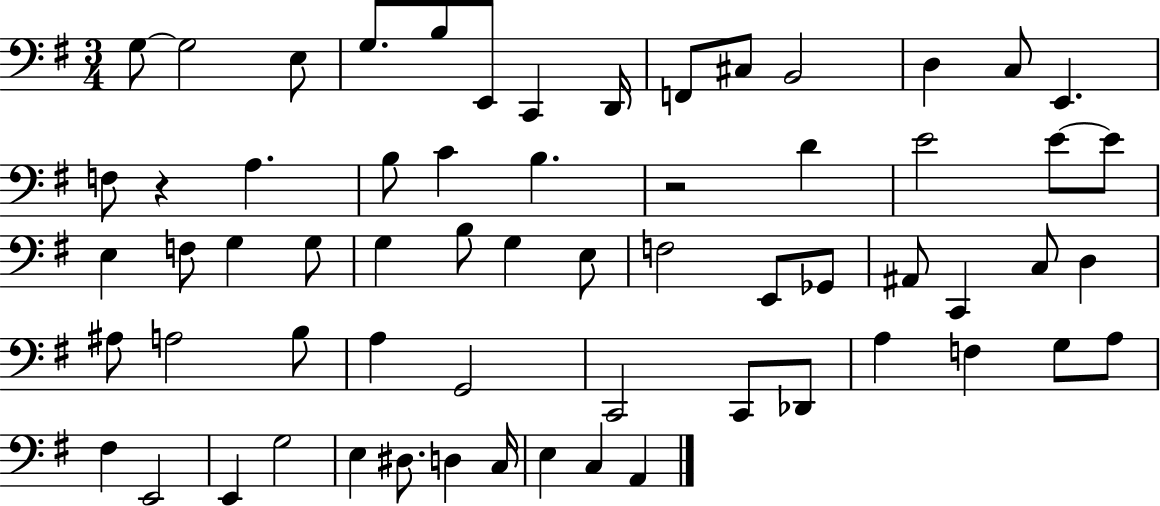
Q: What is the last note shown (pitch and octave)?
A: A2